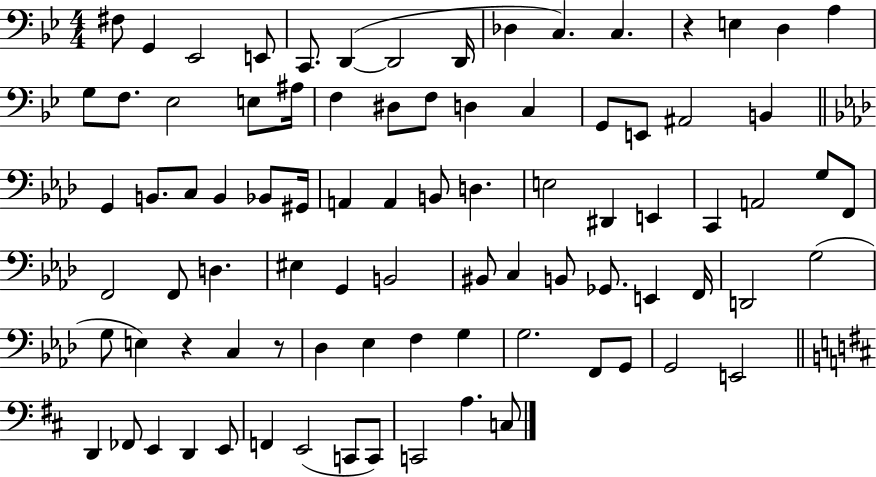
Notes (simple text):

F#3/e G2/q Eb2/h E2/e C2/e. D2/q D2/h D2/s Db3/q C3/q. C3/q. R/q E3/q D3/q A3/q G3/e F3/e. Eb3/h E3/e A#3/s F3/q D#3/e F3/e D3/q C3/q G2/e E2/e A#2/h B2/q G2/q B2/e. C3/e B2/q Bb2/e G#2/s A2/q A2/q B2/e D3/q. E3/h D#2/q E2/q C2/q A2/h G3/e F2/e F2/h F2/e D3/q. E#3/q G2/q B2/h B#2/e C3/q B2/e Gb2/e. E2/q F2/s D2/h G3/h G3/e E3/q R/q C3/q R/e Db3/q Eb3/q F3/q G3/q G3/h. F2/e G2/e G2/h E2/h D2/q Fb2/e E2/q D2/q E2/e F2/q E2/h C2/e C2/e C2/h A3/q. C3/e